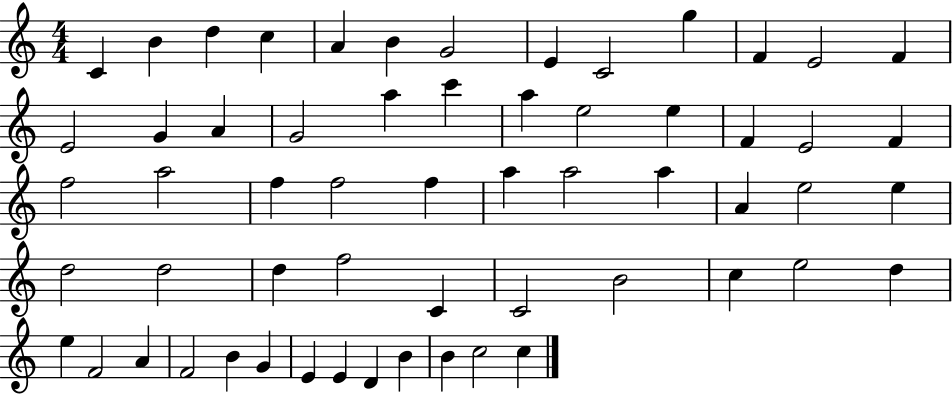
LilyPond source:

{
  \clef treble
  \numericTimeSignature
  \time 4/4
  \key c \major
  c'4 b'4 d''4 c''4 | a'4 b'4 g'2 | e'4 c'2 g''4 | f'4 e'2 f'4 | \break e'2 g'4 a'4 | g'2 a''4 c'''4 | a''4 e''2 e''4 | f'4 e'2 f'4 | \break f''2 a''2 | f''4 f''2 f''4 | a''4 a''2 a''4 | a'4 e''2 e''4 | \break d''2 d''2 | d''4 f''2 c'4 | c'2 b'2 | c''4 e''2 d''4 | \break e''4 f'2 a'4 | f'2 b'4 g'4 | e'4 e'4 d'4 b'4 | b'4 c''2 c''4 | \break \bar "|."
}